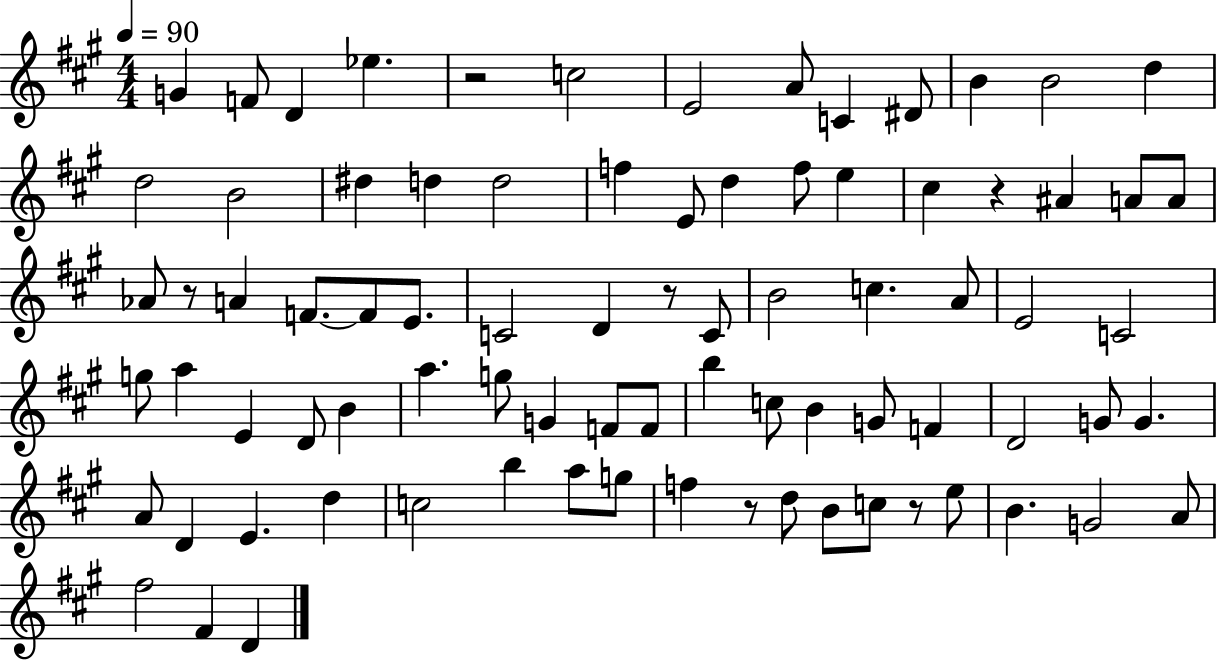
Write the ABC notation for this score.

X:1
T:
M:4/4
L:1/8
Q:1/4=90
K:A
=G2 =F D2 _e3 | z4 =c4 | E4 A =C2 ^D | B2 B4 d2 |
d4 B4 | ^d2 =d2 =d4 | =f2 E d2 =f e2 | c2 z2 ^A2 =A =A |
_A z =A2 =F3/2- =F E3/2 | =C4 D2 z =C | B4 =c3 A | E4 =C4 |
=g a2 E2 D B2 | a3 =g =G2 =F =F | b2 =c B2 =G =F2 | D4 =G =G3 |
A D2 E3 d2 | =c4 b2 a =g | =f2 z d B =c z e | B3 =G4 A |
f4 F2 D2 |]